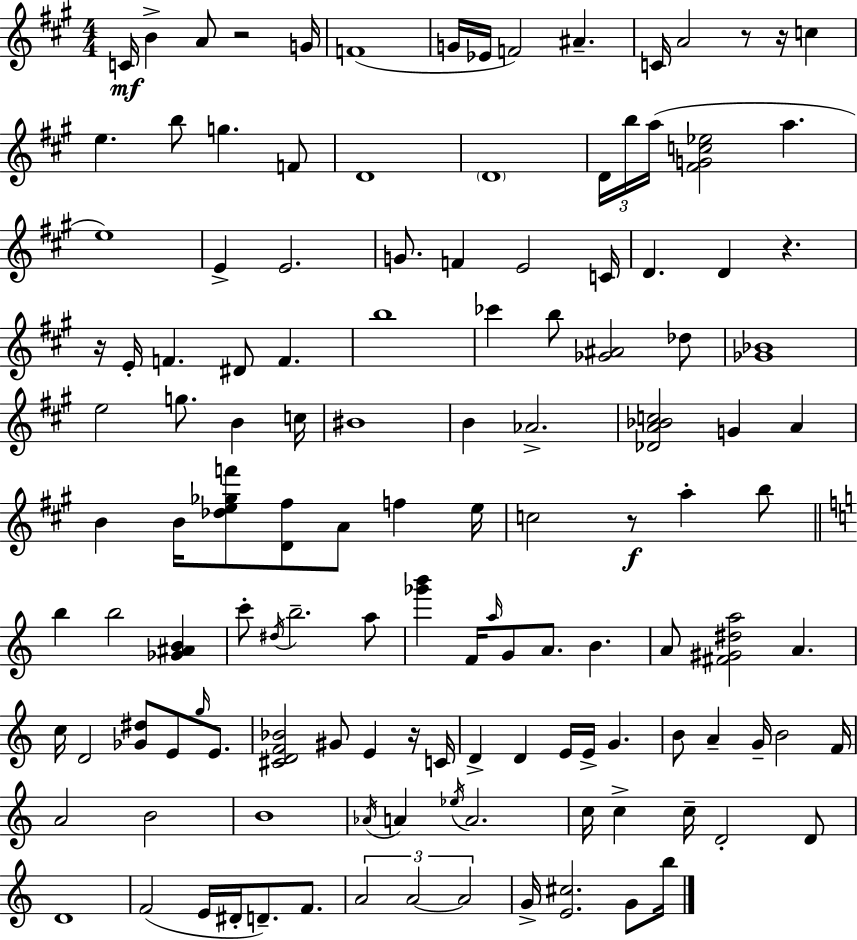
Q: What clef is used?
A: treble